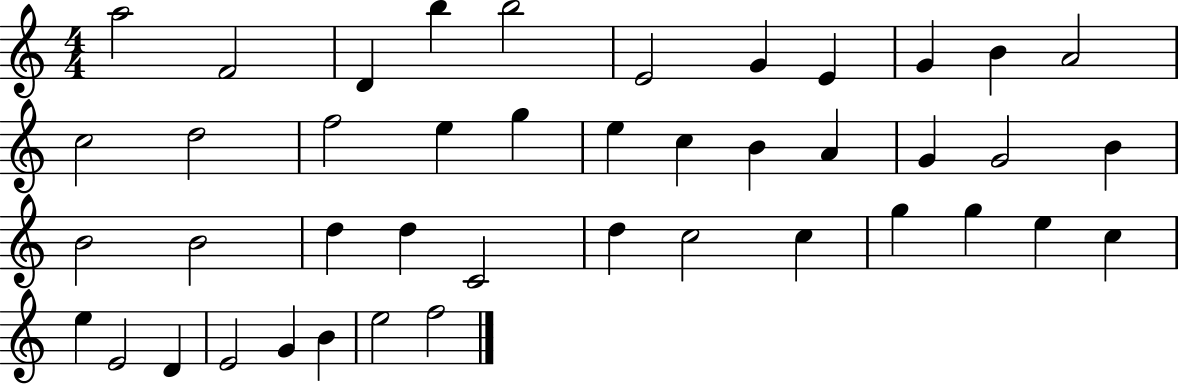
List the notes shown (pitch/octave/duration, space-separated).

A5/h F4/h D4/q B5/q B5/h E4/h G4/q E4/q G4/q B4/q A4/h C5/h D5/h F5/h E5/q G5/q E5/q C5/q B4/q A4/q G4/q G4/h B4/q B4/h B4/h D5/q D5/q C4/h D5/q C5/h C5/q G5/q G5/q E5/q C5/q E5/q E4/h D4/q E4/h G4/q B4/q E5/h F5/h